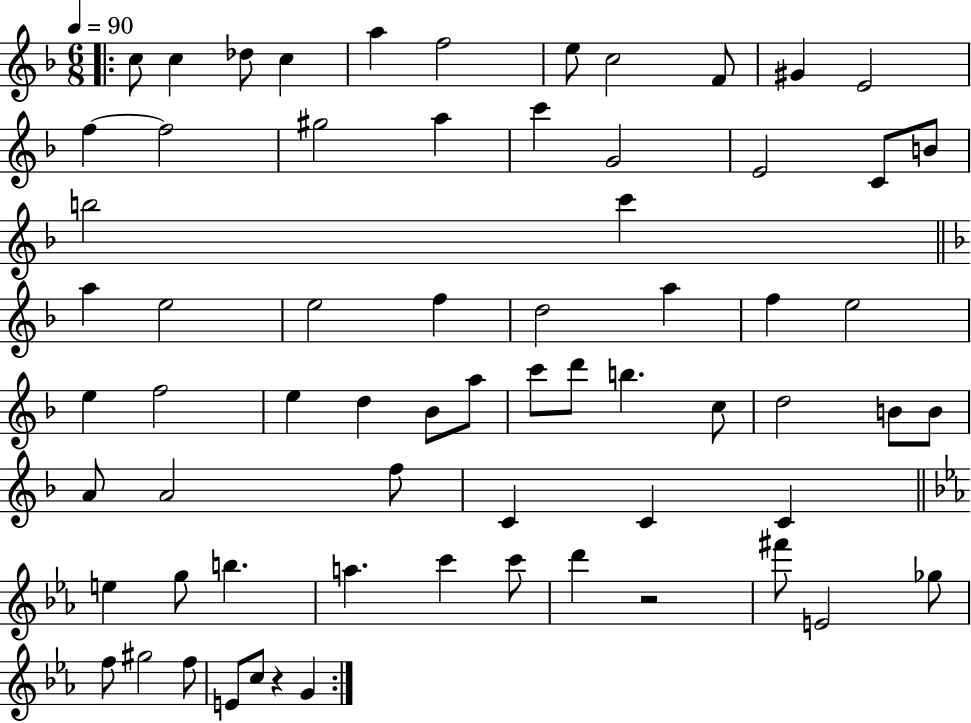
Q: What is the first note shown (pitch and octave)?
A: C5